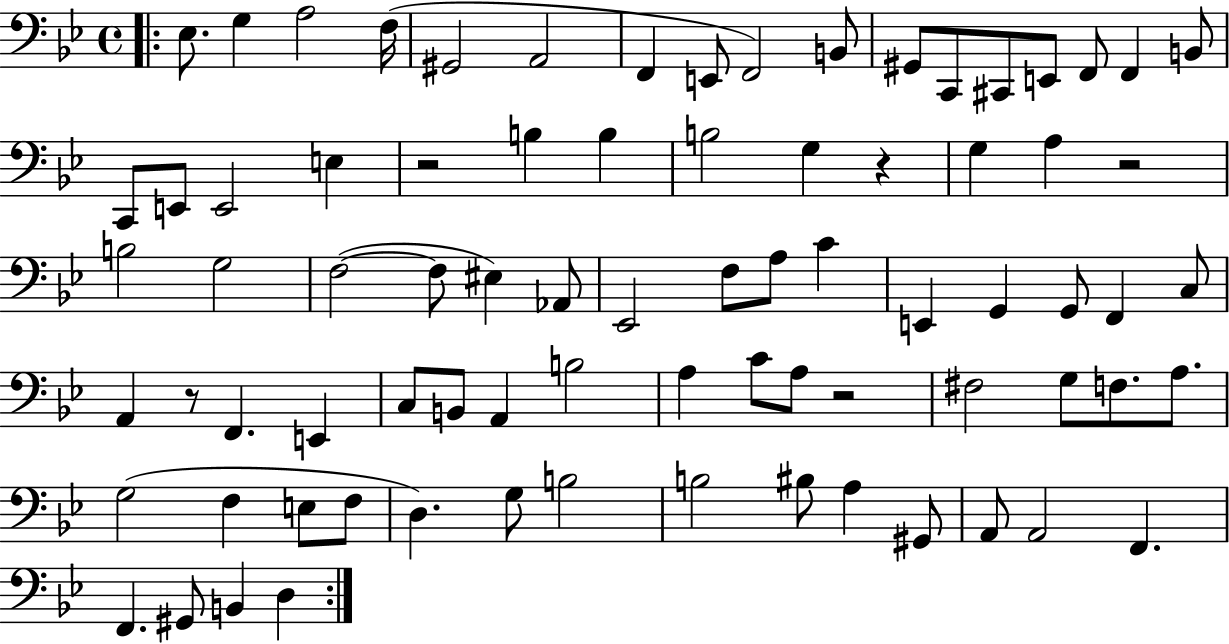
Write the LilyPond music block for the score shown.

{
  \clef bass
  \time 4/4
  \defaultTimeSignature
  \key bes \major
  \repeat volta 2 { \bar ".|:" ees8. g4 a2 f16( | gis,2 a,2 | f,4 e,8 f,2) b,8 | gis,8 c,8 cis,8 e,8 f,8 f,4 b,8 | \break c,8 e,8 e,2 e4 | r2 b4 b4 | b2 g4 r4 | g4 a4 r2 | \break b2 g2 | f2~( f8 eis4) aes,8 | ees,2 f8 a8 c'4 | e,4 g,4 g,8 f,4 c8 | \break a,4 r8 f,4. e,4 | c8 b,8 a,4 b2 | a4 c'8 a8 r2 | fis2 g8 f8. a8. | \break g2( f4 e8 f8 | d4.) g8 b2 | b2 bis8 a4 gis,8 | a,8 a,2 f,4. | \break f,4. gis,8 b,4 d4 | }
}